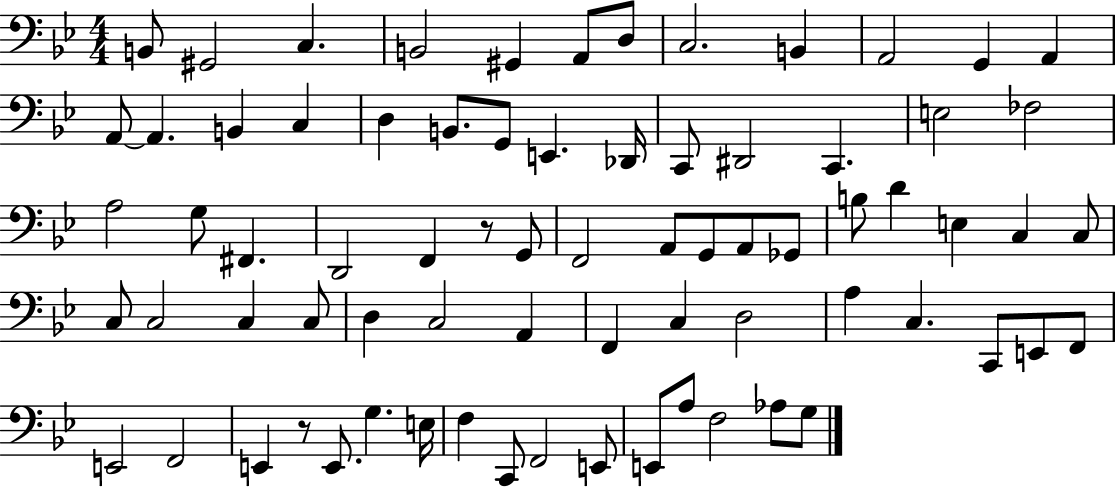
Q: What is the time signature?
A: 4/4